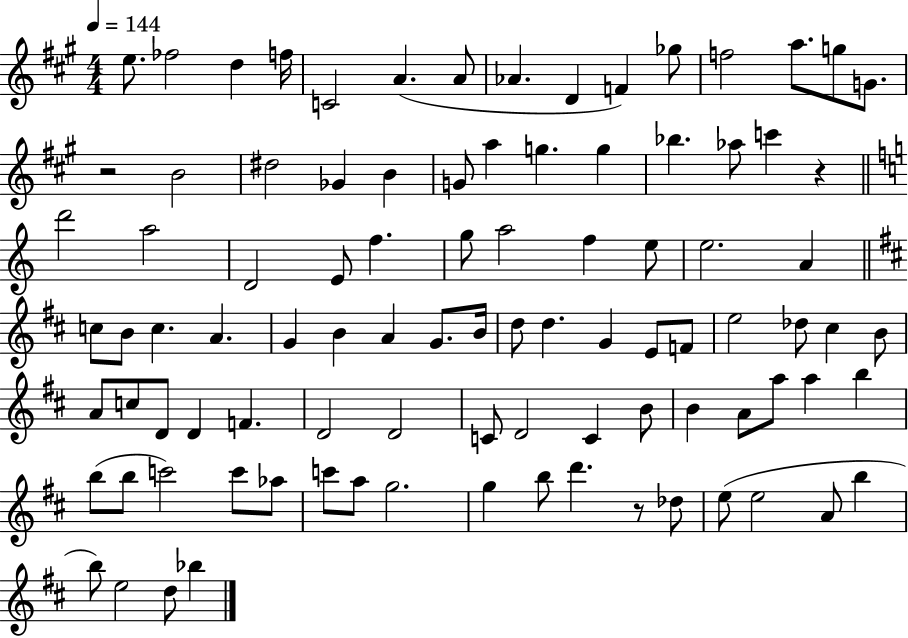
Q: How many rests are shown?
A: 3